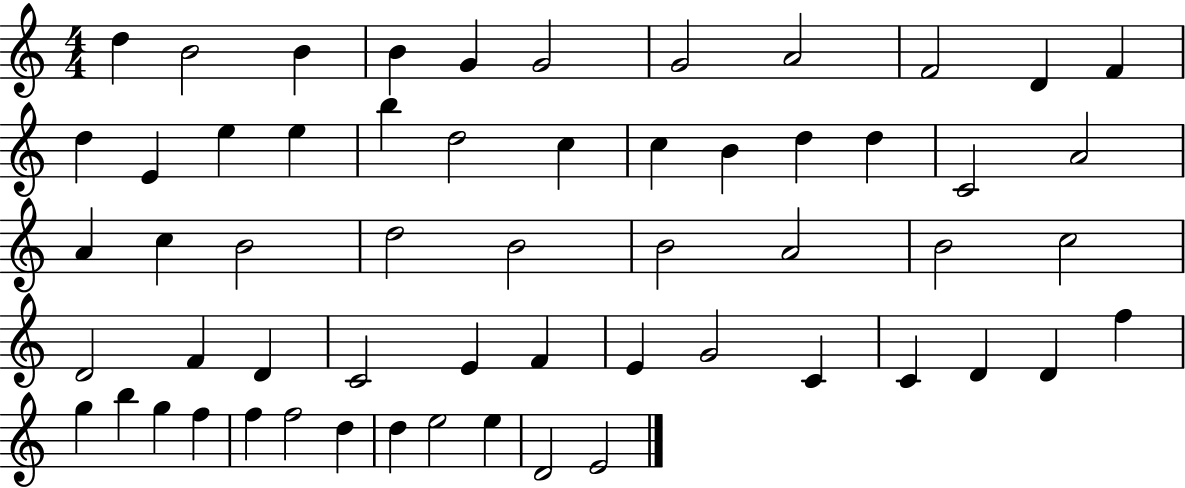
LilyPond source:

{
  \clef treble
  \numericTimeSignature
  \time 4/4
  \key c \major
  d''4 b'2 b'4 | b'4 g'4 g'2 | g'2 a'2 | f'2 d'4 f'4 | \break d''4 e'4 e''4 e''4 | b''4 d''2 c''4 | c''4 b'4 d''4 d''4 | c'2 a'2 | \break a'4 c''4 b'2 | d''2 b'2 | b'2 a'2 | b'2 c''2 | \break d'2 f'4 d'4 | c'2 e'4 f'4 | e'4 g'2 c'4 | c'4 d'4 d'4 f''4 | \break g''4 b''4 g''4 f''4 | f''4 f''2 d''4 | d''4 e''2 e''4 | d'2 e'2 | \break \bar "|."
}